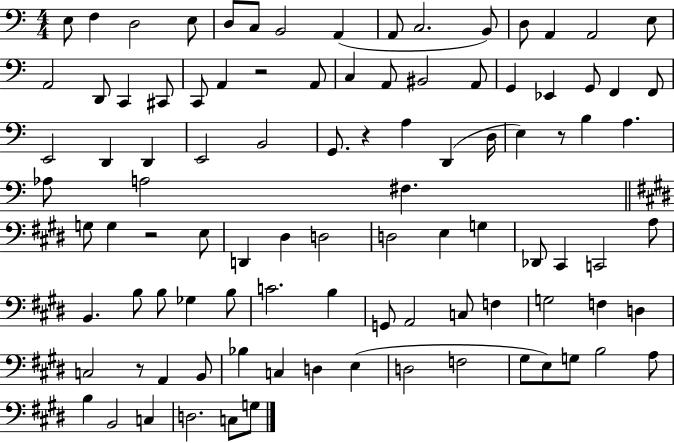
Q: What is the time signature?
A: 4/4